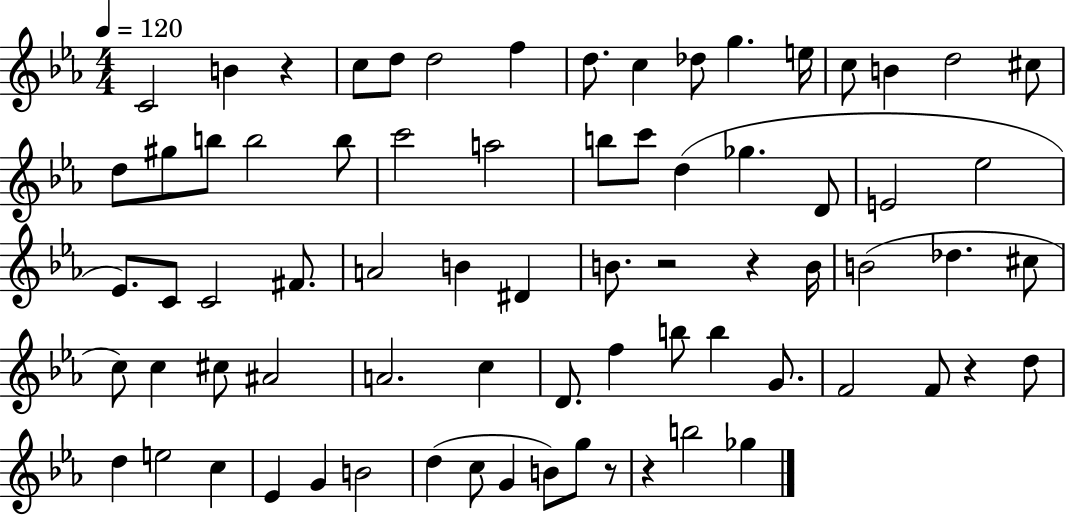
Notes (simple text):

C4/h B4/q R/q C5/e D5/e D5/h F5/q D5/e. C5/q Db5/e G5/q. E5/s C5/e B4/q D5/h C#5/e D5/e G#5/e B5/e B5/h B5/e C6/h A5/h B5/e C6/e D5/q Gb5/q. D4/e E4/h Eb5/h Eb4/e. C4/e C4/h F#4/e. A4/h B4/q D#4/q B4/e. R/h R/q B4/s B4/h Db5/q. C#5/e C5/e C5/q C#5/e A#4/h A4/h. C5/q D4/e. F5/q B5/e B5/q G4/e. F4/h F4/e R/q D5/e D5/q E5/h C5/q Eb4/q G4/q B4/h D5/q C5/e G4/q B4/e G5/e R/e R/q B5/h Gb5/q